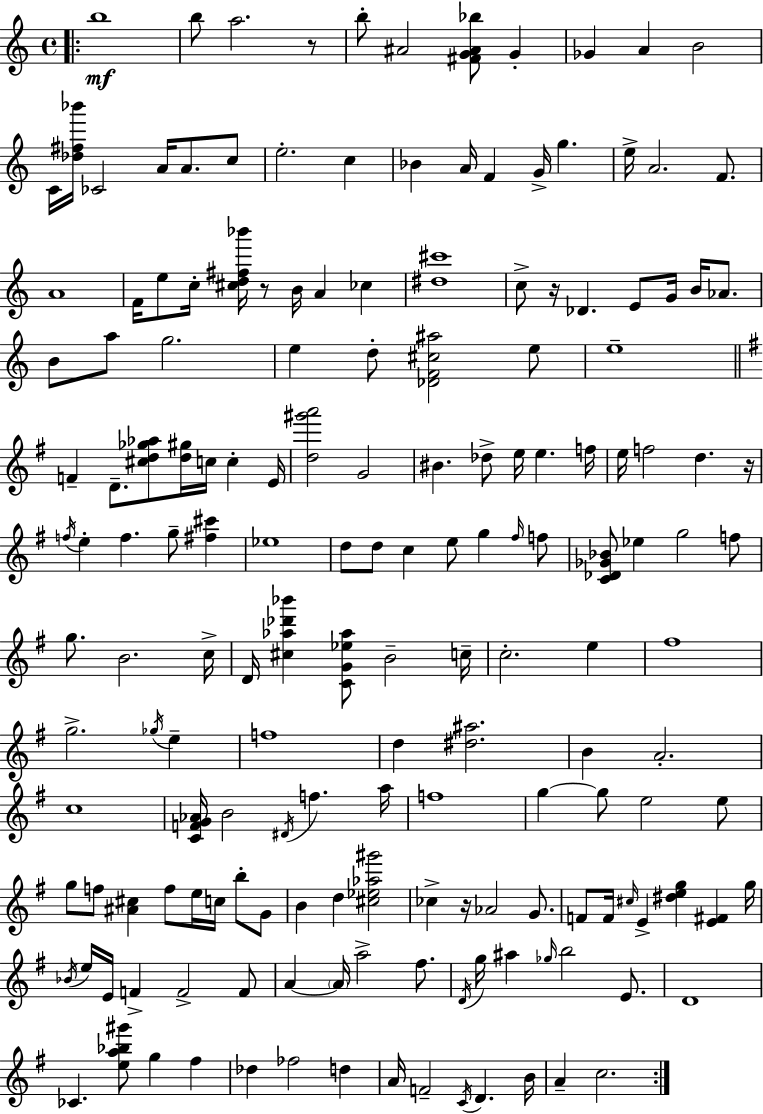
X:1
T:
M:C
L:1/8
K:Am
|: !mf!b8 | b a6 z | .b ^A4 [^FG^A_b] .G2 | _G2 A2 B4 |
C/2 [_d^f_b']/2 _C4 A/2 A3/2 =c | .e6 c2 | _B2 A/2 F2 !accent!G/2 g3 | !accent!e/2 A6 F3/2 |
A8 | F/2 e .c/2 [^cd^f_b']/2 z =B/2 A2 _c2 | [^d^c']8 | !accent!c z/2 _D3 E G/2 B/2 _A3/2 |
B a g6 | e2 .d [_DF^c^a]4 e | !tenuto!e8 ||
K:Em
!tenuto!=F2 !tenuto!D3/2 [^cd_g_a] [d^g]/2 =c/2 .=c2 E/2 | [d^g'a']4 =G4 | ^B3 !accent!_d e/2 e3 =f/2 | e/2 =f4 d3 z/2 |
{/=f/2} .e2 =f3 !tenuto!g [^f^c']2 | _e8 | d d c2 e g2 {f/2} =f | [C_D_G_B] _e2 =g4 =f |
g3/2 B6 !accent!c/2 | D/2 [^c_a_d'_b']2 [=CG_e_a] !tenuto!=B4 !tenuto!=c/2 | .c6 e2 | f8 |
!accent!g6 {/_g/2} !tenuto!e2 | =f8 | d2 [^d^a]6 | B2 .A6 |
c8 | [C=FG_A]/2 B4 {/^D/2} =f3 =a/2 | =f8 | g2- g e4 e |
g =f [^A^c]2 =f e/2 =c/2 .b G | B2 d2 [^c_e_a^g']4 | !accent!_c2 z/2 _A4 G3/2 | =F =F/2 {^c/2} !accent!E2 [^deg]2 [E^F]2 g/2 |
{/_B/2} e/2 E/2 !accent!=F2 !accent!=F4 =F | A2- A/2 !accent!a4 f3/2 | {/D/2} g/2 ^a2 {_g/2} b4 E3/2 | D8 |
_C3 [ea_b^g'] =g2 f2 | _d2 _f4 =d2 | A/2 !tenuto!=F4 {/C/2} D3 B/2 | !tenuto!A2 c6 :|